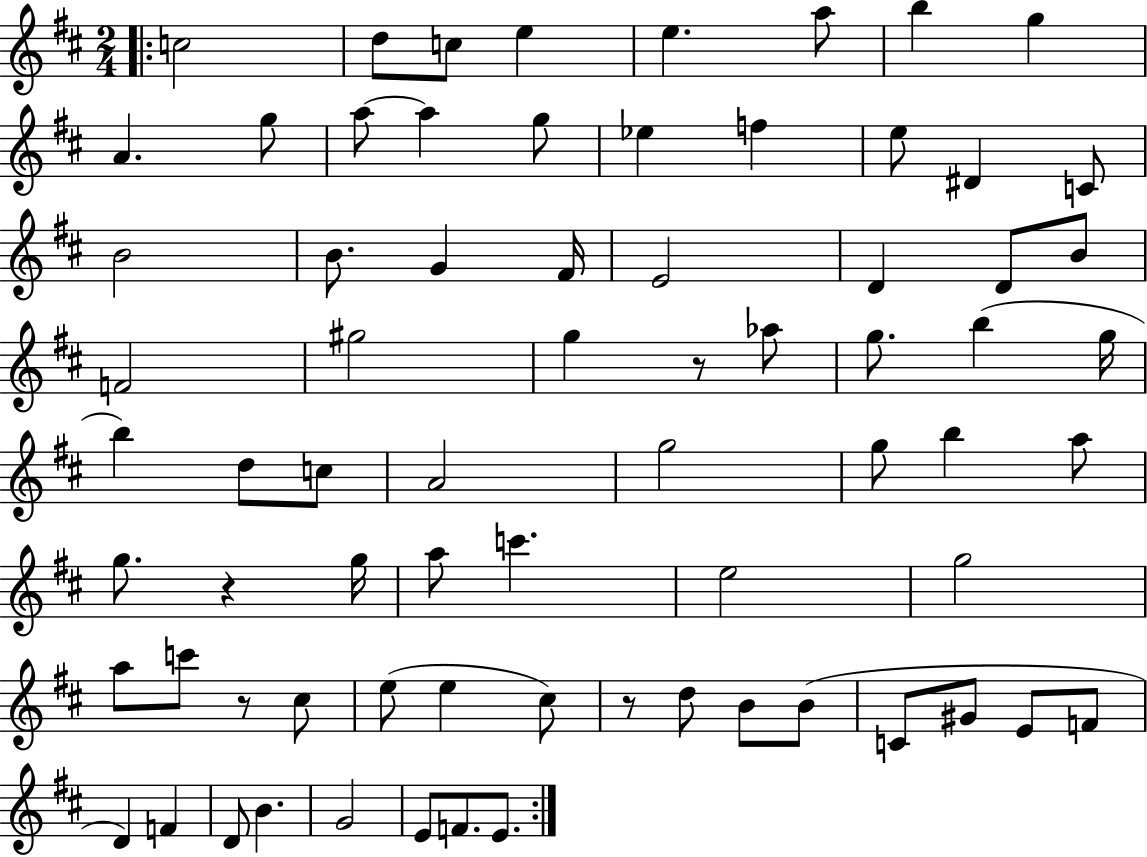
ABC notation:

X:1
T:
M:2/4
L:1/8
K:D
|: =c4 | d =c e2 | e3 a | b2 g2 |
A3 g | a- a2 g | _e2 =f2 | e ^D2 =C |
B4 | B3/2 G2 F/2 | E4 | D2 D B |
=F4 | ^g4 | g2 z _a | g3/2 (b2 g/2 |
b2) d =c | A4 | g4 | g b2 a |
g3/2 z2 g/2 | a =c'3 | e4 | g4 |
a =c' z ^c | (e e2 c) | z d B (B | =C ^G E =F |
D2) =F2 | D B3 | G4 | E =F3/2 E3/2 :|